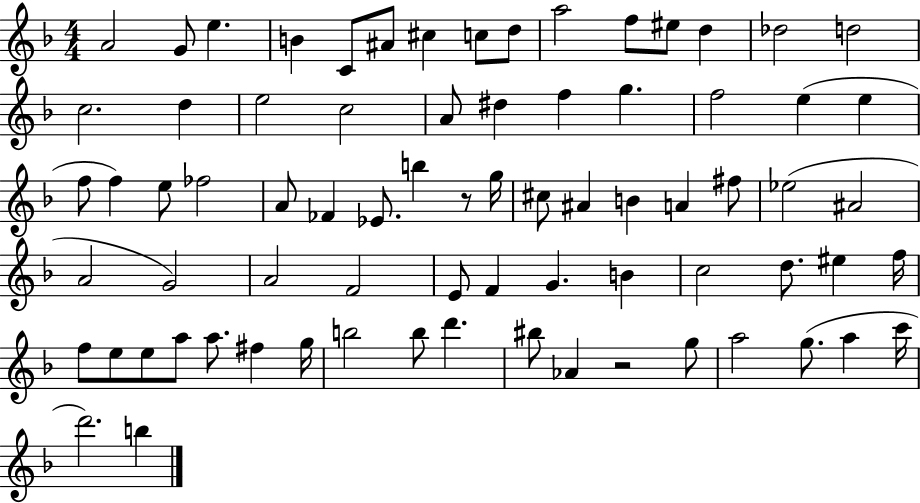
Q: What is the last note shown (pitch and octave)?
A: B5